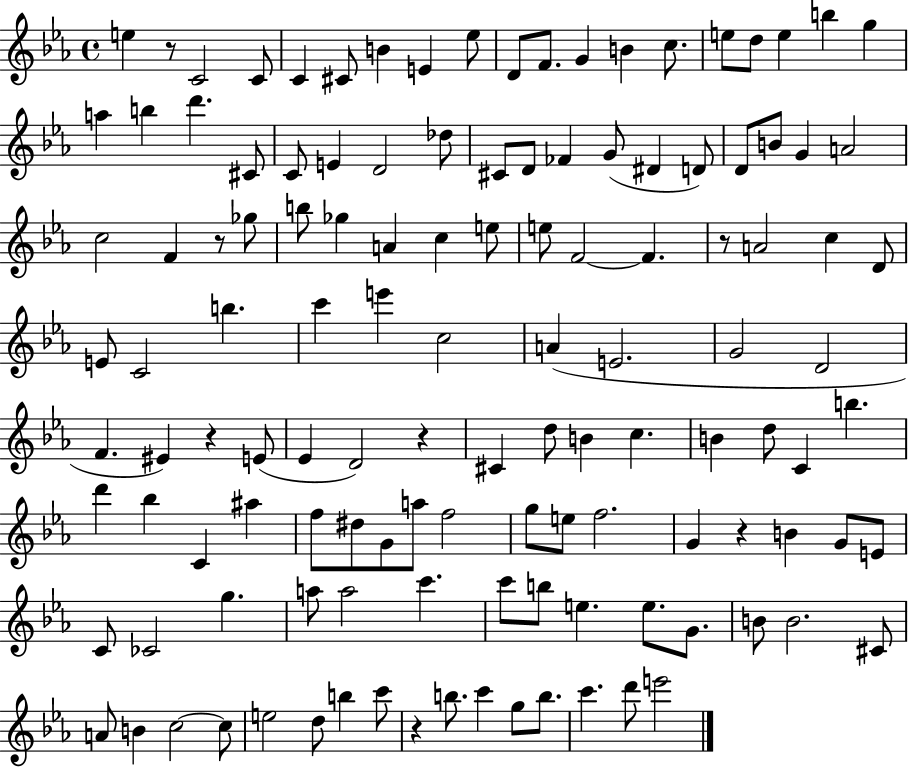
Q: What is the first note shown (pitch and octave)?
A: E5